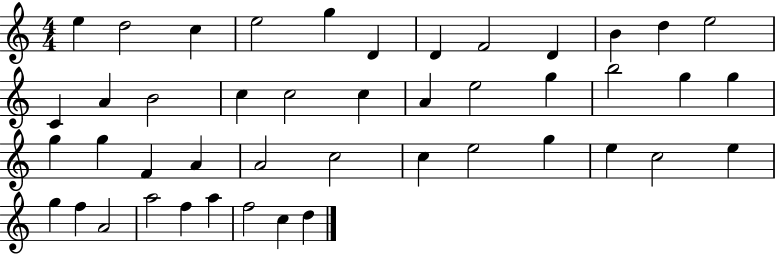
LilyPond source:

{
  \clef treble
  \numericTimeSignature
  \time 4/4
  \key c \major
  e''4 d''2 c''4 | e''2 g''4 d'4 | d'4 f'2 d'4 | b'4 d''4 e''2 | \break c'4 a'4 b'2 | c''4 c''2 c''4 | a'4 e''2 g''4 | b''2 g''4 g''4 | \break g''4 g''4 f'4 a'4 | a'2 c''2 | c''4 e''2 g''4 | e''4 c''2 e''4 | \break g''4 f''4 a'2 | a''2 f''4 a''4 | f''2 c''4 d''4 | \bar "|."
}